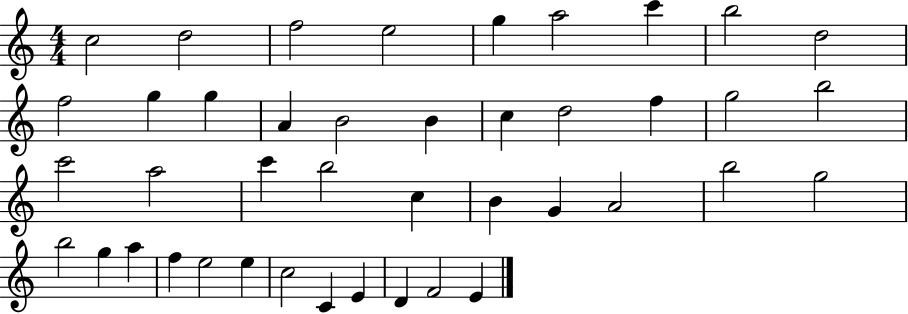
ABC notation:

X:1
T:
M:4/4
L:1/8
K:C
c4 d4 | f4 e4 | g2 a4 c'2 | b4 d4 |
f4 g2 g2 | A2 B4 B2 | c2 d4 f2 | g4 b4 |
c'4 a4 | c'2 b4 c2 | B2 G2 A4 | b4 g4 |
b4 g2 a2 | f2 e4 e2 | c4 C2 E2 | D2 F4 E2 |]